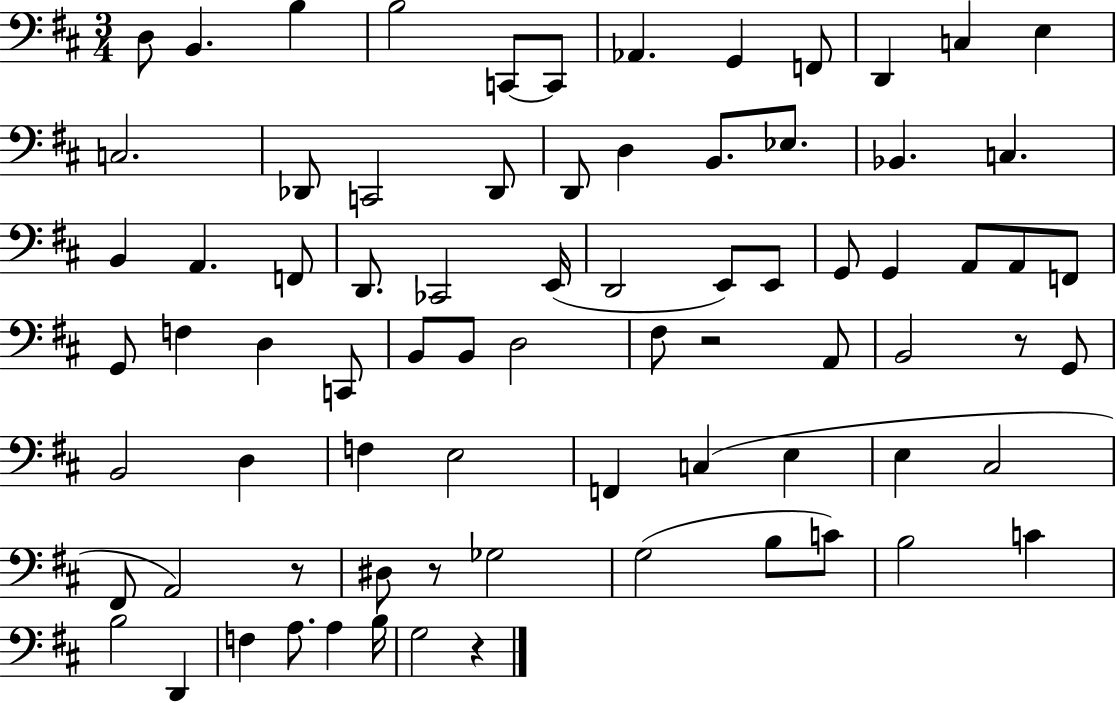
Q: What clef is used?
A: bass